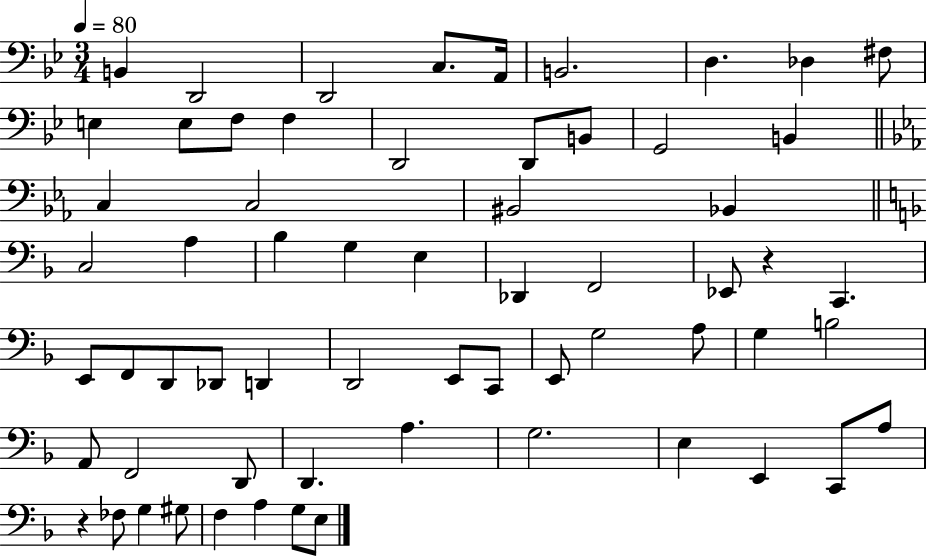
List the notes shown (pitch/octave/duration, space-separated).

B2/q D2/h D2/h C3/e. A2/s B2/h. D3/q. Db3/q F#3/e E3/q E3/e F3/e F3/q D2/h D2/e B2/e G2/h B2/q C3/q C3/h B#2/h Bb2/q C3/h A3/q Bb3/q G3/q E3/q Db2/q F2/h Eb2/e R/q C2/q. E2/e F2/e D2/e Db2/e D2/q D2/h E2/e C2/e E2/e G3/h A3/e G3/q B3/h A2/e F2/h D2/e D2/q. A3/q. G3/h. E3/q E2/q C2/e A3/e R/q Fb3/e G3/q G#3/e F3/q A3/q G3/e E3/e